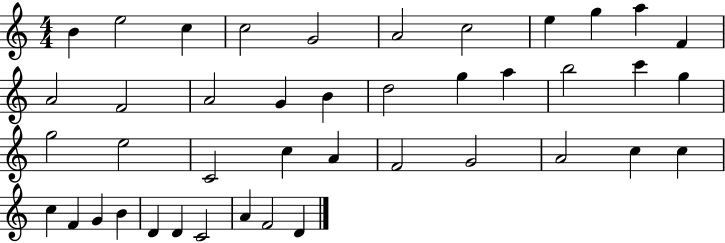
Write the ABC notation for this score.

X:1
T:
M:4/4
L:1/8
K:C
B2 e4 c2 | c4 G4 | A4 c4 | e2 g2 a2 F2 |
A4 F4 | A4 G2 B2 | d4 g2 a2 | b4 c'2 g2 |
g4 e4 | C4 c2 A2 | F4 G4 | A4 c2 c2 |
c2 F2 G2 B2 | D2 D2 C4 | A2 F4 D2 |]